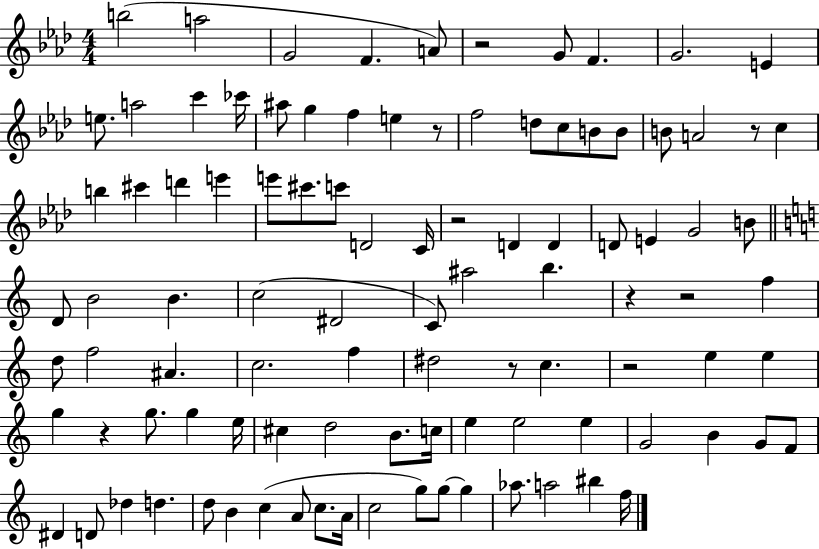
{
  \clef treble
  \numericTimeSignature
  \time 4/4
  \key aes \major
  b''2( a''2 | g'2 f'4. a'8) | r2 g'8 f'4. | g'2. e'4 | \break e''8. a''2 c'''4 ces'''16 | ais''8 g''4 f''4 e''4 r8 | f''2 d''8 c''8 b'8 b'8 | b'8 a'2 r8 c''4 | \break b''4 cis'''4 d'''4 e'''4 | e'''8 cis'''8. c'''8 d'2 c'16 | r2 d'4 d'4 | d'8 e'4 g'2 b'8 | \break \bar "||" \break \key c \major d'8 b'2 b'4. | c''2( dis'2 | c'8) ais''2 b''4. | r4 r2 f''4 | \break d''8 f''2 ais'4. | c''2. f''4 | dis''2 r8 c''4. | r2 e''4 e''4 | \break g''4 r4 g''8. g''4 e''16 | cis''4 d''2 b'8. c''16 | e''4 e''2 e''4 | g'2 b'4 g'8 f'8 | \break dis'4 d'8 des''4 d''4. | d''8 b'4 c''4( a'8 c''8. a'16 | c''2 g''8) g''8~ g''4 | aes''8. a''2 bis''4 f''16 | \break \bar "|."
}